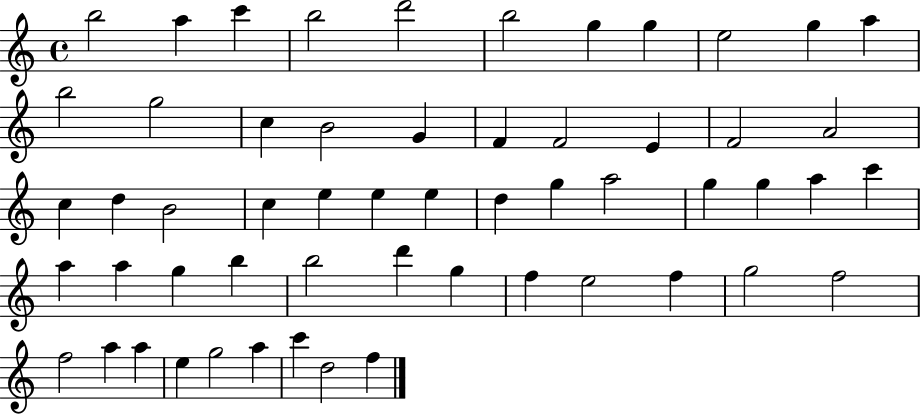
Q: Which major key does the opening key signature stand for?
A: C major